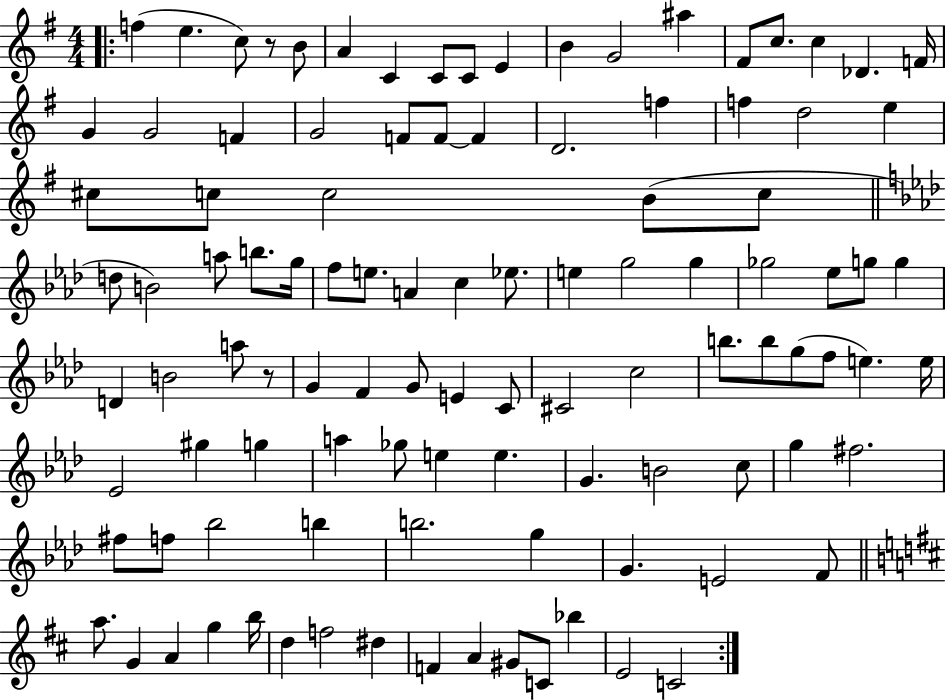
{
  \clef treble
  \numericTimeSignature
  \time 4/4
  \key g \major
  \repeat volta 2 { \bar ".|:" f''4( e''4. c''8) r8 b'8 | a'4 c'4 c'8 c'8 e'4 | b'4 g'2 ais''4 | fis'8 c''8. c''4 des'4. f'16 | \break g'4 g'2 f'4 | g'2 f'8 f'8~ f'4 | d'2. f''4 | f''4 d''2 e''4 | \break cis''8 c''8 c''2 b'8( c''8 | \bar "||" \break \key aes \major d''8 b'2) a''8 b''8. g''16 | f''8 e''8. a'4 c''4 ees''8. | e''4 g''2 g''4 | ges''2 ees''8 g''8 g''4 | \break d'4 b'2 a''8 r8 | g'4 f'4 g'8 e'4 c'8 | cis'2 c''2 | b''8. b''8 g''8( f''8 e''4.) e''16 | \break ees'2 gis''4 g''4 | a''4 ges''8 e''4 e''4. | g'4. b'2 c''8 | g''4 fis''2. | \break fis''8 f''8 bes''2 b''4 | b''2. g''4 | g'4. e'2 f'8 | \bar "||" \break \key d \major a''8. g'4 a'4 g''4 b''16 | d''4 f''2 dis''4 | f'4 a'4 gis'8 c'8 bes''4 | e'2 c'2 | \break }
}